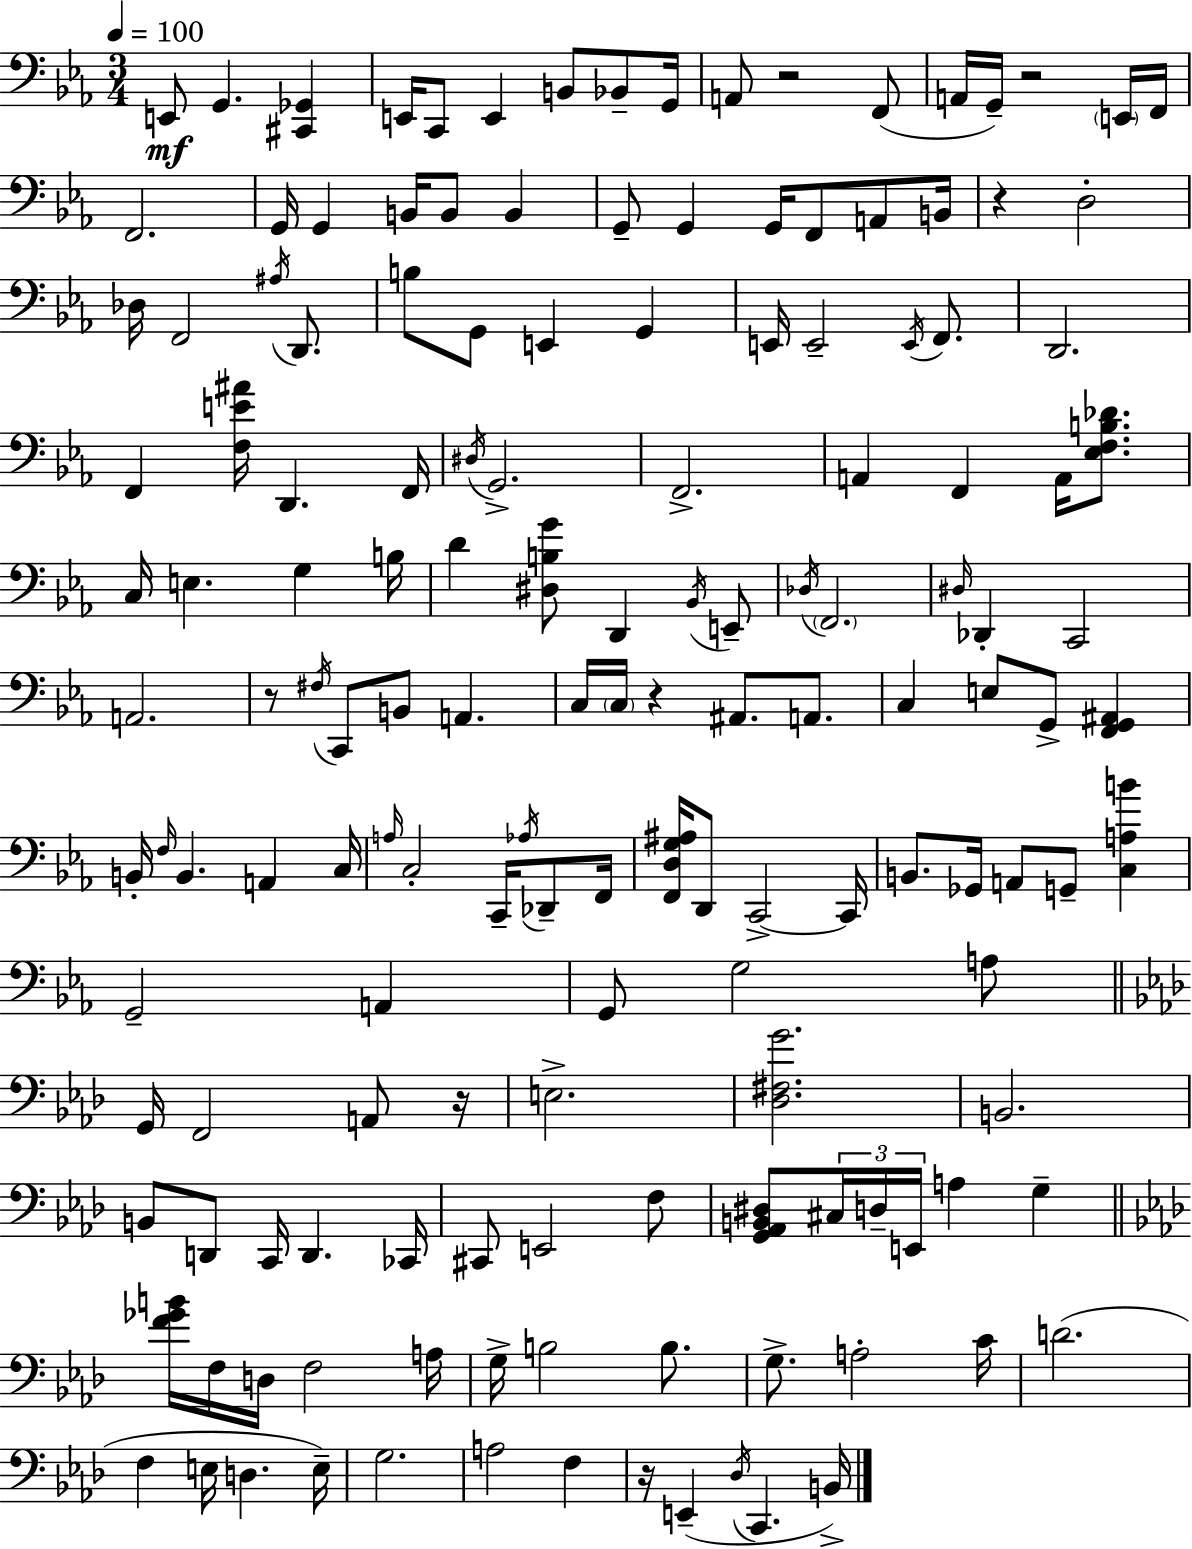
X:1
T:
M:3/4
L:1/8
Q:1/4=100
K:Eb clef=bass
!mf!=E,, G,,3 [^C,,_G,,]2 | =E,,/2 C,, =E,,2 =B,, !tenuto!_B,, G,,/2 | =A,, z4 (F,, | =A,,/2 !tenuto!G,,/2) z4 =E,,/2 F,,/2 |
F,,6 | G,,/2 G,,2 =B,,/2 =B,, =B,,2 | !tenuto!G,, G,,2 G,,/2 F,, =A,, =B,,/2 | z2 .D,4 |
_D,/2 F,,4 {/^A,/2} =D,,3/2 | =B, G,, =E,,2 G,,2 | =E,,/2 !tenuto!=E,,4 {/=E,,/2} F,,3/2 | D,,6 |
F,,2 [F,=E^A]/2 D,,3 F,,/2 | {/^D,/2} !accent!G,,6 | !accent!F,,6 | =A,,2 F,,2 =A,,/2 [E,F,=B,_D]3/2 |
C,/2 =E,3 G,2 =B,/2 | D2 [^D,=B,G] =D,,2 {/_B,,/2} !tenuto!=E,, | {/_D,/2} F,,6 | {^D,/2} ._D,,2 C,,4 |
=A,,6 | z {/^F,/2} C,, =B,, =A,,3 | C,/2 C,/2 z2 ^A,,3/2 =A,,3/2 | C,2 =E, !accent!G,, [F,,G,,^A,,]2 |
.=B,,/2 {F,/2} =B,,3 =A,,2 C,/2 | {=A,/2} .C,4 !tenuto!C,,/2 {/_A,/2} !tenuto!_D,, F,,/2 | [F,,D,G,^A,]/2 D,, !accent!C,,4- C,,/2 | =B,,3/2 _G,,/2 =A,, !tenuto!=G,, [C,=A,=B]2 |
!tenuto!G,,4 =A,,2 | G,, G,4 =A, ||
K:Ab clef=bass
G,,/2 F,,4 =A,, z/2 | !accent!=E,6 | [D,^F,G]6 | =B,,6 |
=B,, =D,, C,,/2 =D,,3 _C,,/2 | ^C,, =E,,4 F, | [G,,A,,=B,,^D,] (3^C,/2 !tenuto!=D,/2 =E,,/2 =A,2 !tenuto!G,2 ||
K:Fm clef=bass
[F_G=B]/2 F,/2 =D,/2 F,4 =A,/2 | !accent!G,/2 =B,4 =B,3/2 | !accent!G,3/2 .=A,4 C/2 | (=D6 |
F,2 =E,/2 =D,3 !tenuto!=E,/2) | G,6 | =A,4 F,2 | z/2 (!tenuto!=E,,2 {/D,/2} C,,3 !accent!=B,,/2) |]